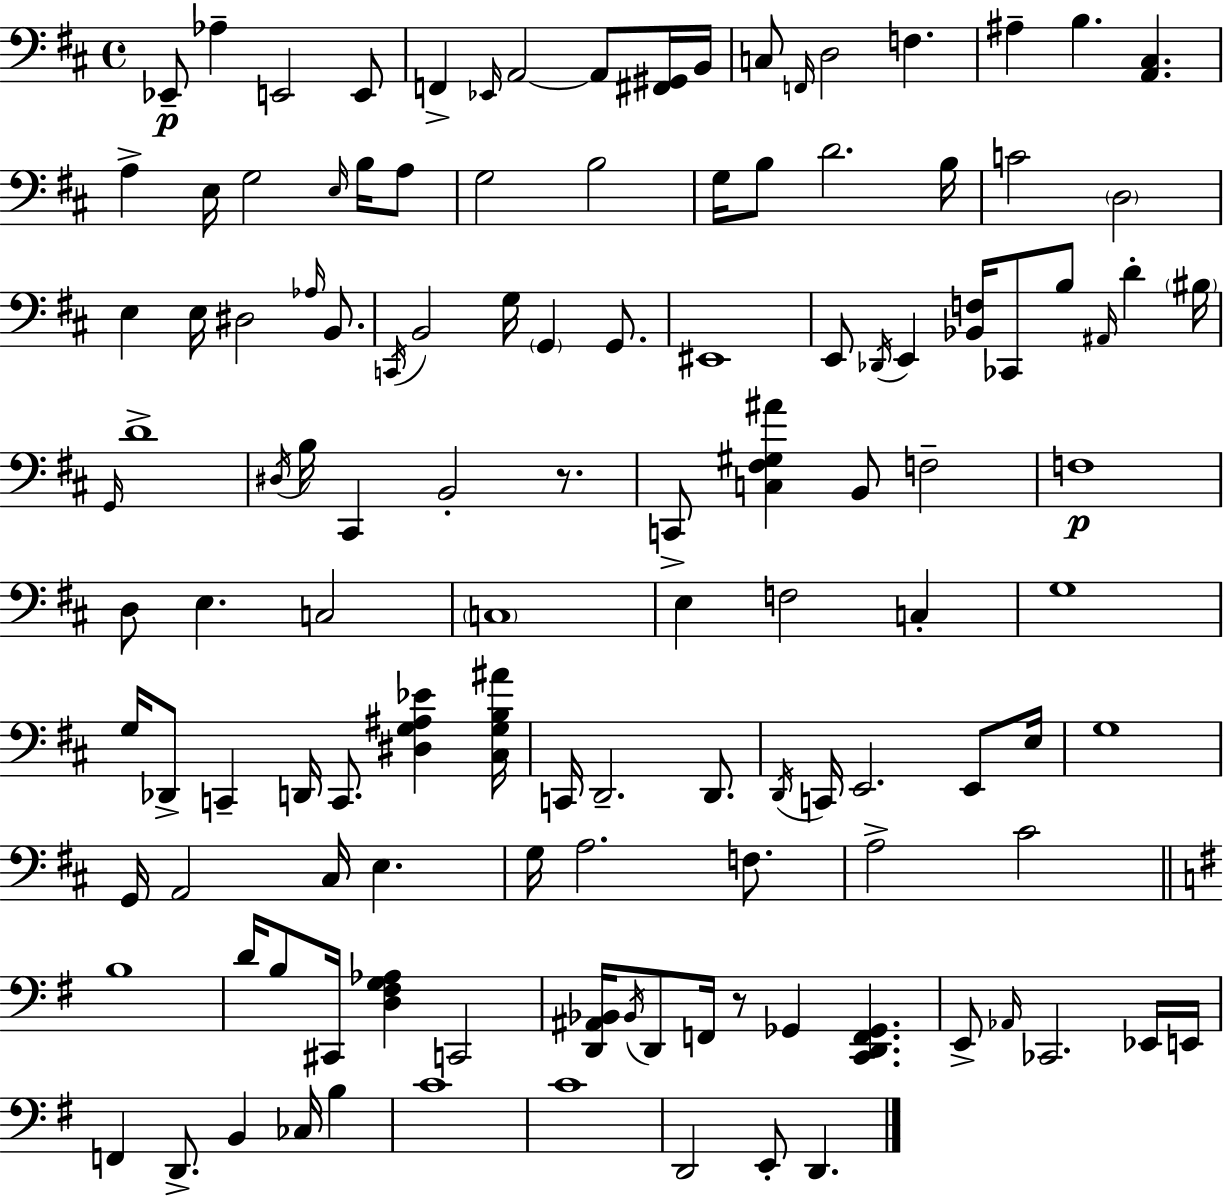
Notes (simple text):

Eb2/e Ab3/q E2/h E2/e F2/q {Eb2/s} A2/h A2/e [F#2,G#2]/s B2/s C3/e {F2/s} D3/h F3/q. A#3/q B3/q. [A2,C#3]/q. A3/q E3/s G3/h {E3/s} B3/s A3/e G3/h B3/h G3/s B3/e D4/h. B3/s C4/h D3/h E3/q E3/s D#3/h {Ab3/s} B2/e. {C2/s} B2/h G3/s G2/q G2/e. E#2/w E2/e {Db2/s} E2/q [Bb2,F3]/s Cb2/e B3/e {A#2/s} D4/q B#3/s {G2/s} D4/w {D#3/s} B3/s C#2/q B2/h R/e. C2/e [C3,F#3,G#3,A#4]/q B2/e F3/h F3/w D3/e E3/q. C3/h C3/w E3/q F3/h C3/q G3/w G3/s Db2/e C2/q D2/s C2/e. [D#3,G3,A#3,Eb4]/q [C#3,G3,B3,A#4]/s C2/s D2/h. D2/e. {D2/s} C2/s E2/h. E2/e E3/s G3/w G2/s A2/h C#3/s E3/q. G3/s A3/h. F3/e. A3/h C#4/h B3/w D4/s B3/e C#2/s [D3,F#3,G3,Ab3]/q C2/h [D2,A#2,Bb2]/s {Bb2/s} D2/e F2/s R/e Gb2/q [C2,D2,F2,Gb2]/q. E2/e {Ab2/s} Cb2/h. Eb2/s E2/s F2/q D2/e. B2/q Cb3/s B3/q C4/w C4/w D2/h E2/e D2/q.